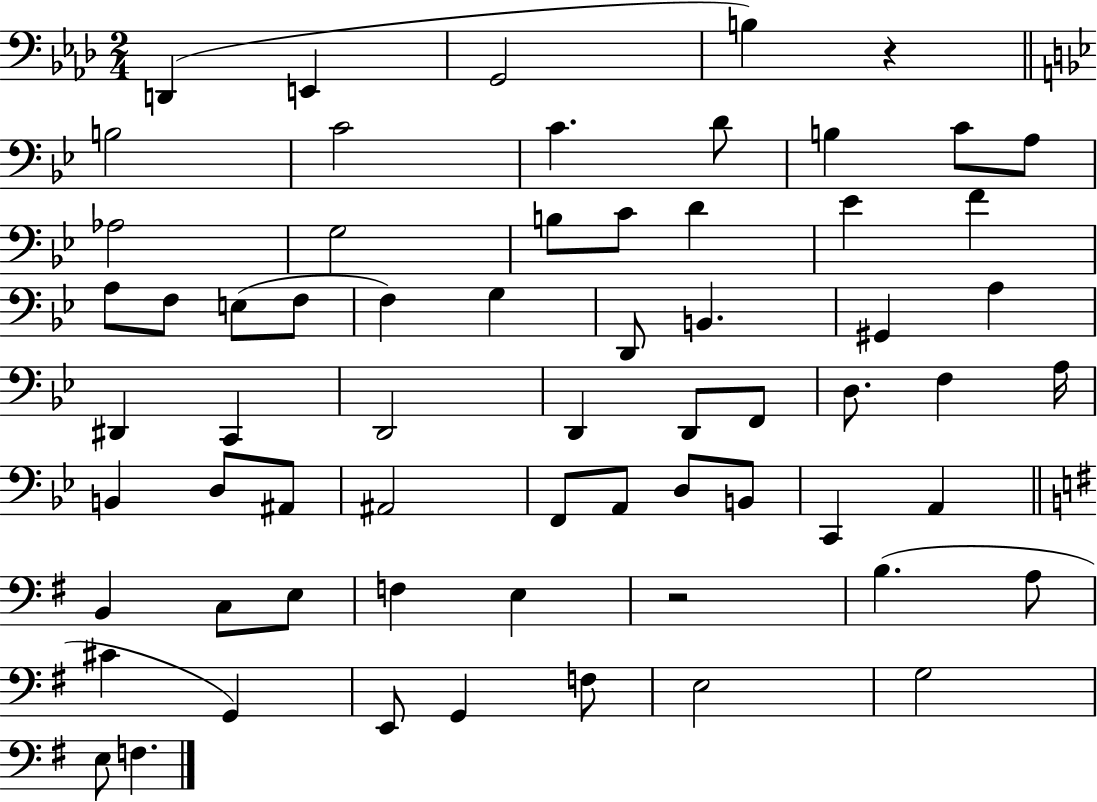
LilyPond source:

{
  \clef bass
  \numericTimeSignature
  \time 2/4
  \key aes \major
  d,4( e,4 | g,2 | b4) r4 | \bar "||" \break \key g \minor b2 | c'2 | c'4. d'8 | b4 c'8 a8 | \break aes2 | g2 | b8 c'8 d'4 | ees'4 f'4 | \break a8 f8 e8( f8 | f4) g4 | d,8 b,4. | gis,4 a4 | \break dis,4 c,4 | d,2 | d,4 d,8 f,8 | d8. f4 a16 | \break b,4 d8 ais,8 | ais,2 | f,8 a,8 d8 b,8 | c,4 a,4 | \break \bar "||" \break \key e \minor b,4 c8 e8 | f4 e4 | r2 | b4.( a8 | \break cis'4 g,4) | e,8 g,4 f8 | e2 | g2 | \break e8 f4. | \bar "|."
}